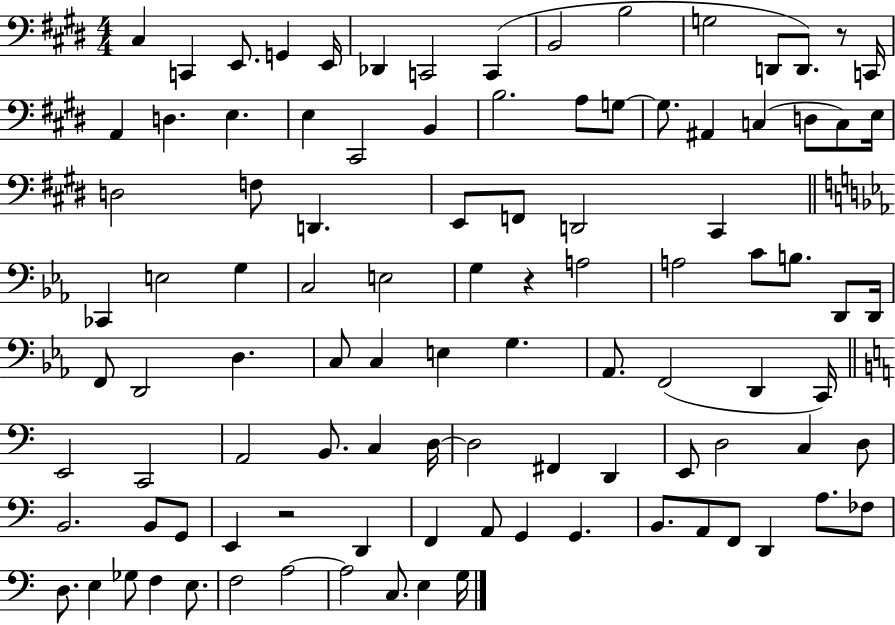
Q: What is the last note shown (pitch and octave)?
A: G3